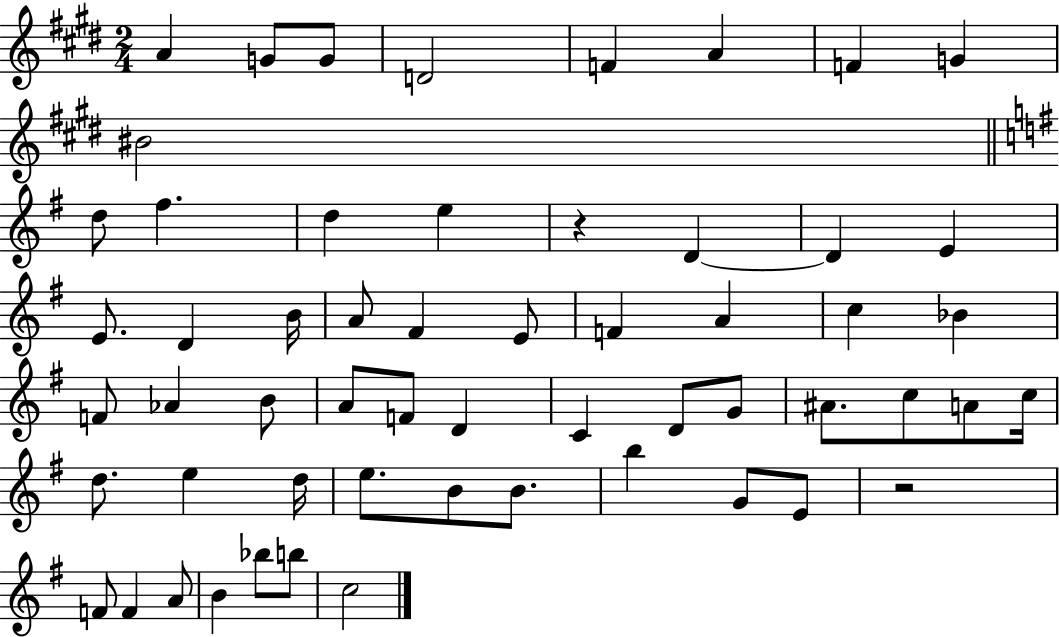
A4/q G4/e G4/e D4/h F4/q A4/q F4/q G4/q B#4/h D5/e F#5/q. D5/q E5/q R/q D4/q D4/q E4/q E4/e. D4/q B4/s A4/e F#4/q E4/e F4/q A4/q C5/q Bb4/q F4/e Ab4/q B4/e A4/e F4/e D4/q C4/q D4/e G4/e A#4/e. C5/e A4/e C5/s D5/e. E5/q D5/s E5/e. B4/e B4/e. B5/q G4/e E4/e R/h F4/e F4/q A4/e B4/q Bb5/e B5/e C5/h